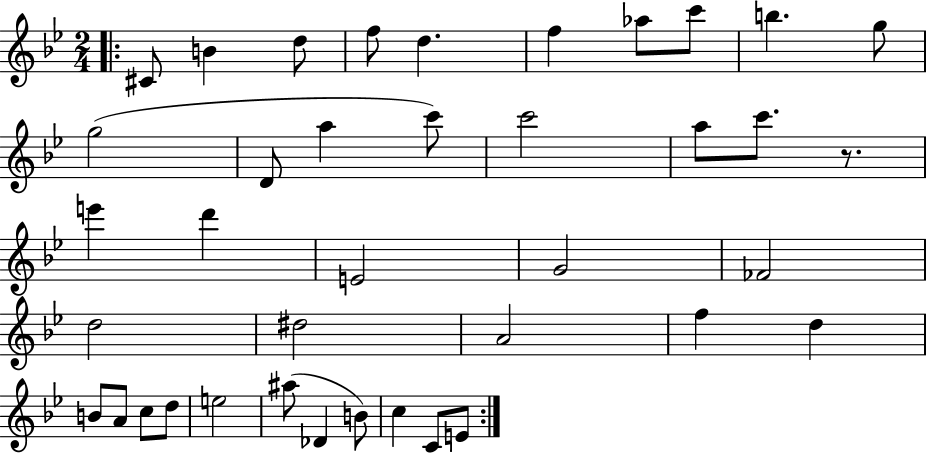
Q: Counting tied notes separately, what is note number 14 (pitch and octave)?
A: C6